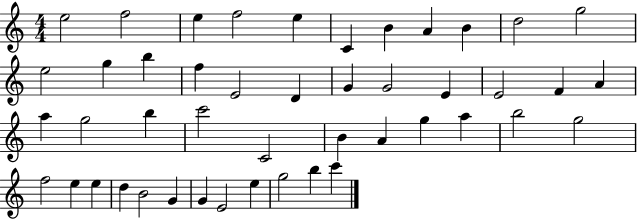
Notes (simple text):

E5/h F5/h E5/q F5/h E5/q C4/q B4/q A4/q B4/q D5/h G5/h E5/h G5/q B5/q F5/q E4/h D4/q G4/q G4/h E4/q E4/h F4/q A4/q A5/q G5/h B5/q C6/h C4/h B4/q A4/q G5/q A5/q B5/h G5/h F5/h E5/q E5/q D5/q B4/h G4/q G4/q E4/h E5/q G5/h B5/q C6/q